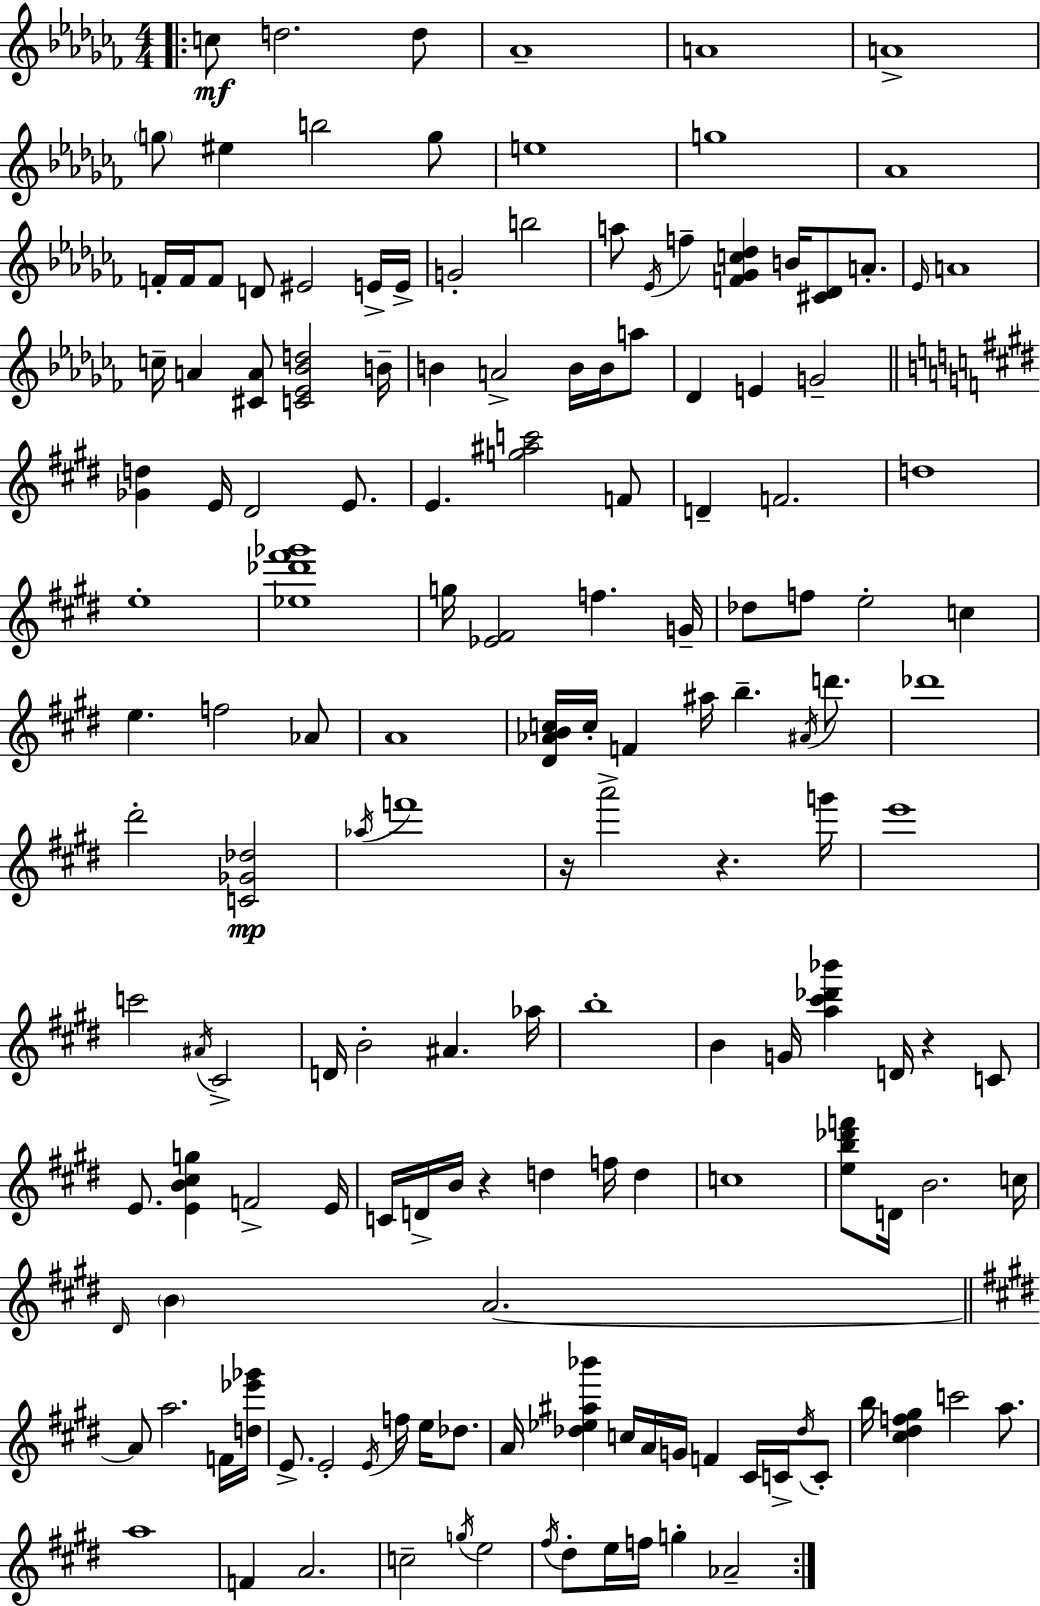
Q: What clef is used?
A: treble